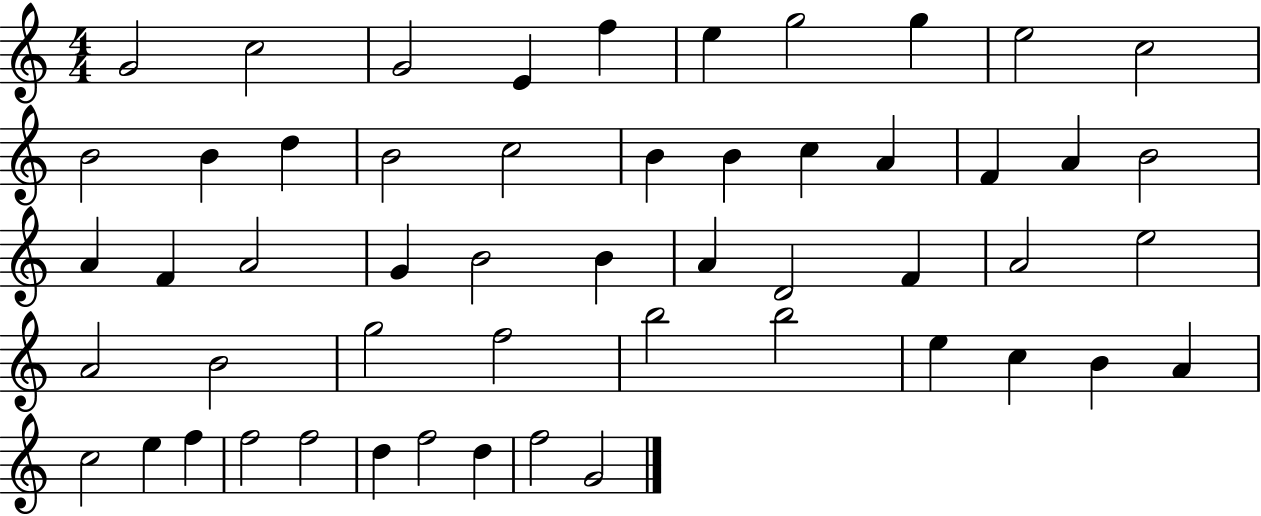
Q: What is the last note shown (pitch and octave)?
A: G4